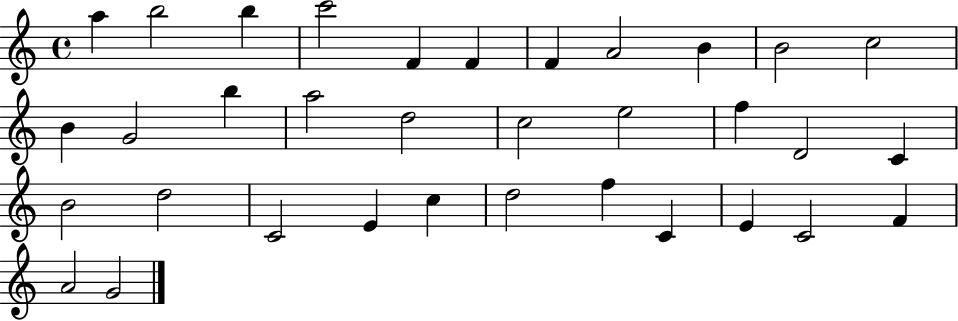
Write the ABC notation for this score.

X:1
T:
M:C
L:1/8
K:C
a2 b4 b2 | c'4 F2 F2 | F2 A4 B2 | B4 c4 |
B2 G4 b2 | a4 d4 | c4 e4 | f2 D4 C2 |
B4 d4 | C4 E2 c2 | d4 f2 C2 | E2 C4 F2 |
A4 G4 |]